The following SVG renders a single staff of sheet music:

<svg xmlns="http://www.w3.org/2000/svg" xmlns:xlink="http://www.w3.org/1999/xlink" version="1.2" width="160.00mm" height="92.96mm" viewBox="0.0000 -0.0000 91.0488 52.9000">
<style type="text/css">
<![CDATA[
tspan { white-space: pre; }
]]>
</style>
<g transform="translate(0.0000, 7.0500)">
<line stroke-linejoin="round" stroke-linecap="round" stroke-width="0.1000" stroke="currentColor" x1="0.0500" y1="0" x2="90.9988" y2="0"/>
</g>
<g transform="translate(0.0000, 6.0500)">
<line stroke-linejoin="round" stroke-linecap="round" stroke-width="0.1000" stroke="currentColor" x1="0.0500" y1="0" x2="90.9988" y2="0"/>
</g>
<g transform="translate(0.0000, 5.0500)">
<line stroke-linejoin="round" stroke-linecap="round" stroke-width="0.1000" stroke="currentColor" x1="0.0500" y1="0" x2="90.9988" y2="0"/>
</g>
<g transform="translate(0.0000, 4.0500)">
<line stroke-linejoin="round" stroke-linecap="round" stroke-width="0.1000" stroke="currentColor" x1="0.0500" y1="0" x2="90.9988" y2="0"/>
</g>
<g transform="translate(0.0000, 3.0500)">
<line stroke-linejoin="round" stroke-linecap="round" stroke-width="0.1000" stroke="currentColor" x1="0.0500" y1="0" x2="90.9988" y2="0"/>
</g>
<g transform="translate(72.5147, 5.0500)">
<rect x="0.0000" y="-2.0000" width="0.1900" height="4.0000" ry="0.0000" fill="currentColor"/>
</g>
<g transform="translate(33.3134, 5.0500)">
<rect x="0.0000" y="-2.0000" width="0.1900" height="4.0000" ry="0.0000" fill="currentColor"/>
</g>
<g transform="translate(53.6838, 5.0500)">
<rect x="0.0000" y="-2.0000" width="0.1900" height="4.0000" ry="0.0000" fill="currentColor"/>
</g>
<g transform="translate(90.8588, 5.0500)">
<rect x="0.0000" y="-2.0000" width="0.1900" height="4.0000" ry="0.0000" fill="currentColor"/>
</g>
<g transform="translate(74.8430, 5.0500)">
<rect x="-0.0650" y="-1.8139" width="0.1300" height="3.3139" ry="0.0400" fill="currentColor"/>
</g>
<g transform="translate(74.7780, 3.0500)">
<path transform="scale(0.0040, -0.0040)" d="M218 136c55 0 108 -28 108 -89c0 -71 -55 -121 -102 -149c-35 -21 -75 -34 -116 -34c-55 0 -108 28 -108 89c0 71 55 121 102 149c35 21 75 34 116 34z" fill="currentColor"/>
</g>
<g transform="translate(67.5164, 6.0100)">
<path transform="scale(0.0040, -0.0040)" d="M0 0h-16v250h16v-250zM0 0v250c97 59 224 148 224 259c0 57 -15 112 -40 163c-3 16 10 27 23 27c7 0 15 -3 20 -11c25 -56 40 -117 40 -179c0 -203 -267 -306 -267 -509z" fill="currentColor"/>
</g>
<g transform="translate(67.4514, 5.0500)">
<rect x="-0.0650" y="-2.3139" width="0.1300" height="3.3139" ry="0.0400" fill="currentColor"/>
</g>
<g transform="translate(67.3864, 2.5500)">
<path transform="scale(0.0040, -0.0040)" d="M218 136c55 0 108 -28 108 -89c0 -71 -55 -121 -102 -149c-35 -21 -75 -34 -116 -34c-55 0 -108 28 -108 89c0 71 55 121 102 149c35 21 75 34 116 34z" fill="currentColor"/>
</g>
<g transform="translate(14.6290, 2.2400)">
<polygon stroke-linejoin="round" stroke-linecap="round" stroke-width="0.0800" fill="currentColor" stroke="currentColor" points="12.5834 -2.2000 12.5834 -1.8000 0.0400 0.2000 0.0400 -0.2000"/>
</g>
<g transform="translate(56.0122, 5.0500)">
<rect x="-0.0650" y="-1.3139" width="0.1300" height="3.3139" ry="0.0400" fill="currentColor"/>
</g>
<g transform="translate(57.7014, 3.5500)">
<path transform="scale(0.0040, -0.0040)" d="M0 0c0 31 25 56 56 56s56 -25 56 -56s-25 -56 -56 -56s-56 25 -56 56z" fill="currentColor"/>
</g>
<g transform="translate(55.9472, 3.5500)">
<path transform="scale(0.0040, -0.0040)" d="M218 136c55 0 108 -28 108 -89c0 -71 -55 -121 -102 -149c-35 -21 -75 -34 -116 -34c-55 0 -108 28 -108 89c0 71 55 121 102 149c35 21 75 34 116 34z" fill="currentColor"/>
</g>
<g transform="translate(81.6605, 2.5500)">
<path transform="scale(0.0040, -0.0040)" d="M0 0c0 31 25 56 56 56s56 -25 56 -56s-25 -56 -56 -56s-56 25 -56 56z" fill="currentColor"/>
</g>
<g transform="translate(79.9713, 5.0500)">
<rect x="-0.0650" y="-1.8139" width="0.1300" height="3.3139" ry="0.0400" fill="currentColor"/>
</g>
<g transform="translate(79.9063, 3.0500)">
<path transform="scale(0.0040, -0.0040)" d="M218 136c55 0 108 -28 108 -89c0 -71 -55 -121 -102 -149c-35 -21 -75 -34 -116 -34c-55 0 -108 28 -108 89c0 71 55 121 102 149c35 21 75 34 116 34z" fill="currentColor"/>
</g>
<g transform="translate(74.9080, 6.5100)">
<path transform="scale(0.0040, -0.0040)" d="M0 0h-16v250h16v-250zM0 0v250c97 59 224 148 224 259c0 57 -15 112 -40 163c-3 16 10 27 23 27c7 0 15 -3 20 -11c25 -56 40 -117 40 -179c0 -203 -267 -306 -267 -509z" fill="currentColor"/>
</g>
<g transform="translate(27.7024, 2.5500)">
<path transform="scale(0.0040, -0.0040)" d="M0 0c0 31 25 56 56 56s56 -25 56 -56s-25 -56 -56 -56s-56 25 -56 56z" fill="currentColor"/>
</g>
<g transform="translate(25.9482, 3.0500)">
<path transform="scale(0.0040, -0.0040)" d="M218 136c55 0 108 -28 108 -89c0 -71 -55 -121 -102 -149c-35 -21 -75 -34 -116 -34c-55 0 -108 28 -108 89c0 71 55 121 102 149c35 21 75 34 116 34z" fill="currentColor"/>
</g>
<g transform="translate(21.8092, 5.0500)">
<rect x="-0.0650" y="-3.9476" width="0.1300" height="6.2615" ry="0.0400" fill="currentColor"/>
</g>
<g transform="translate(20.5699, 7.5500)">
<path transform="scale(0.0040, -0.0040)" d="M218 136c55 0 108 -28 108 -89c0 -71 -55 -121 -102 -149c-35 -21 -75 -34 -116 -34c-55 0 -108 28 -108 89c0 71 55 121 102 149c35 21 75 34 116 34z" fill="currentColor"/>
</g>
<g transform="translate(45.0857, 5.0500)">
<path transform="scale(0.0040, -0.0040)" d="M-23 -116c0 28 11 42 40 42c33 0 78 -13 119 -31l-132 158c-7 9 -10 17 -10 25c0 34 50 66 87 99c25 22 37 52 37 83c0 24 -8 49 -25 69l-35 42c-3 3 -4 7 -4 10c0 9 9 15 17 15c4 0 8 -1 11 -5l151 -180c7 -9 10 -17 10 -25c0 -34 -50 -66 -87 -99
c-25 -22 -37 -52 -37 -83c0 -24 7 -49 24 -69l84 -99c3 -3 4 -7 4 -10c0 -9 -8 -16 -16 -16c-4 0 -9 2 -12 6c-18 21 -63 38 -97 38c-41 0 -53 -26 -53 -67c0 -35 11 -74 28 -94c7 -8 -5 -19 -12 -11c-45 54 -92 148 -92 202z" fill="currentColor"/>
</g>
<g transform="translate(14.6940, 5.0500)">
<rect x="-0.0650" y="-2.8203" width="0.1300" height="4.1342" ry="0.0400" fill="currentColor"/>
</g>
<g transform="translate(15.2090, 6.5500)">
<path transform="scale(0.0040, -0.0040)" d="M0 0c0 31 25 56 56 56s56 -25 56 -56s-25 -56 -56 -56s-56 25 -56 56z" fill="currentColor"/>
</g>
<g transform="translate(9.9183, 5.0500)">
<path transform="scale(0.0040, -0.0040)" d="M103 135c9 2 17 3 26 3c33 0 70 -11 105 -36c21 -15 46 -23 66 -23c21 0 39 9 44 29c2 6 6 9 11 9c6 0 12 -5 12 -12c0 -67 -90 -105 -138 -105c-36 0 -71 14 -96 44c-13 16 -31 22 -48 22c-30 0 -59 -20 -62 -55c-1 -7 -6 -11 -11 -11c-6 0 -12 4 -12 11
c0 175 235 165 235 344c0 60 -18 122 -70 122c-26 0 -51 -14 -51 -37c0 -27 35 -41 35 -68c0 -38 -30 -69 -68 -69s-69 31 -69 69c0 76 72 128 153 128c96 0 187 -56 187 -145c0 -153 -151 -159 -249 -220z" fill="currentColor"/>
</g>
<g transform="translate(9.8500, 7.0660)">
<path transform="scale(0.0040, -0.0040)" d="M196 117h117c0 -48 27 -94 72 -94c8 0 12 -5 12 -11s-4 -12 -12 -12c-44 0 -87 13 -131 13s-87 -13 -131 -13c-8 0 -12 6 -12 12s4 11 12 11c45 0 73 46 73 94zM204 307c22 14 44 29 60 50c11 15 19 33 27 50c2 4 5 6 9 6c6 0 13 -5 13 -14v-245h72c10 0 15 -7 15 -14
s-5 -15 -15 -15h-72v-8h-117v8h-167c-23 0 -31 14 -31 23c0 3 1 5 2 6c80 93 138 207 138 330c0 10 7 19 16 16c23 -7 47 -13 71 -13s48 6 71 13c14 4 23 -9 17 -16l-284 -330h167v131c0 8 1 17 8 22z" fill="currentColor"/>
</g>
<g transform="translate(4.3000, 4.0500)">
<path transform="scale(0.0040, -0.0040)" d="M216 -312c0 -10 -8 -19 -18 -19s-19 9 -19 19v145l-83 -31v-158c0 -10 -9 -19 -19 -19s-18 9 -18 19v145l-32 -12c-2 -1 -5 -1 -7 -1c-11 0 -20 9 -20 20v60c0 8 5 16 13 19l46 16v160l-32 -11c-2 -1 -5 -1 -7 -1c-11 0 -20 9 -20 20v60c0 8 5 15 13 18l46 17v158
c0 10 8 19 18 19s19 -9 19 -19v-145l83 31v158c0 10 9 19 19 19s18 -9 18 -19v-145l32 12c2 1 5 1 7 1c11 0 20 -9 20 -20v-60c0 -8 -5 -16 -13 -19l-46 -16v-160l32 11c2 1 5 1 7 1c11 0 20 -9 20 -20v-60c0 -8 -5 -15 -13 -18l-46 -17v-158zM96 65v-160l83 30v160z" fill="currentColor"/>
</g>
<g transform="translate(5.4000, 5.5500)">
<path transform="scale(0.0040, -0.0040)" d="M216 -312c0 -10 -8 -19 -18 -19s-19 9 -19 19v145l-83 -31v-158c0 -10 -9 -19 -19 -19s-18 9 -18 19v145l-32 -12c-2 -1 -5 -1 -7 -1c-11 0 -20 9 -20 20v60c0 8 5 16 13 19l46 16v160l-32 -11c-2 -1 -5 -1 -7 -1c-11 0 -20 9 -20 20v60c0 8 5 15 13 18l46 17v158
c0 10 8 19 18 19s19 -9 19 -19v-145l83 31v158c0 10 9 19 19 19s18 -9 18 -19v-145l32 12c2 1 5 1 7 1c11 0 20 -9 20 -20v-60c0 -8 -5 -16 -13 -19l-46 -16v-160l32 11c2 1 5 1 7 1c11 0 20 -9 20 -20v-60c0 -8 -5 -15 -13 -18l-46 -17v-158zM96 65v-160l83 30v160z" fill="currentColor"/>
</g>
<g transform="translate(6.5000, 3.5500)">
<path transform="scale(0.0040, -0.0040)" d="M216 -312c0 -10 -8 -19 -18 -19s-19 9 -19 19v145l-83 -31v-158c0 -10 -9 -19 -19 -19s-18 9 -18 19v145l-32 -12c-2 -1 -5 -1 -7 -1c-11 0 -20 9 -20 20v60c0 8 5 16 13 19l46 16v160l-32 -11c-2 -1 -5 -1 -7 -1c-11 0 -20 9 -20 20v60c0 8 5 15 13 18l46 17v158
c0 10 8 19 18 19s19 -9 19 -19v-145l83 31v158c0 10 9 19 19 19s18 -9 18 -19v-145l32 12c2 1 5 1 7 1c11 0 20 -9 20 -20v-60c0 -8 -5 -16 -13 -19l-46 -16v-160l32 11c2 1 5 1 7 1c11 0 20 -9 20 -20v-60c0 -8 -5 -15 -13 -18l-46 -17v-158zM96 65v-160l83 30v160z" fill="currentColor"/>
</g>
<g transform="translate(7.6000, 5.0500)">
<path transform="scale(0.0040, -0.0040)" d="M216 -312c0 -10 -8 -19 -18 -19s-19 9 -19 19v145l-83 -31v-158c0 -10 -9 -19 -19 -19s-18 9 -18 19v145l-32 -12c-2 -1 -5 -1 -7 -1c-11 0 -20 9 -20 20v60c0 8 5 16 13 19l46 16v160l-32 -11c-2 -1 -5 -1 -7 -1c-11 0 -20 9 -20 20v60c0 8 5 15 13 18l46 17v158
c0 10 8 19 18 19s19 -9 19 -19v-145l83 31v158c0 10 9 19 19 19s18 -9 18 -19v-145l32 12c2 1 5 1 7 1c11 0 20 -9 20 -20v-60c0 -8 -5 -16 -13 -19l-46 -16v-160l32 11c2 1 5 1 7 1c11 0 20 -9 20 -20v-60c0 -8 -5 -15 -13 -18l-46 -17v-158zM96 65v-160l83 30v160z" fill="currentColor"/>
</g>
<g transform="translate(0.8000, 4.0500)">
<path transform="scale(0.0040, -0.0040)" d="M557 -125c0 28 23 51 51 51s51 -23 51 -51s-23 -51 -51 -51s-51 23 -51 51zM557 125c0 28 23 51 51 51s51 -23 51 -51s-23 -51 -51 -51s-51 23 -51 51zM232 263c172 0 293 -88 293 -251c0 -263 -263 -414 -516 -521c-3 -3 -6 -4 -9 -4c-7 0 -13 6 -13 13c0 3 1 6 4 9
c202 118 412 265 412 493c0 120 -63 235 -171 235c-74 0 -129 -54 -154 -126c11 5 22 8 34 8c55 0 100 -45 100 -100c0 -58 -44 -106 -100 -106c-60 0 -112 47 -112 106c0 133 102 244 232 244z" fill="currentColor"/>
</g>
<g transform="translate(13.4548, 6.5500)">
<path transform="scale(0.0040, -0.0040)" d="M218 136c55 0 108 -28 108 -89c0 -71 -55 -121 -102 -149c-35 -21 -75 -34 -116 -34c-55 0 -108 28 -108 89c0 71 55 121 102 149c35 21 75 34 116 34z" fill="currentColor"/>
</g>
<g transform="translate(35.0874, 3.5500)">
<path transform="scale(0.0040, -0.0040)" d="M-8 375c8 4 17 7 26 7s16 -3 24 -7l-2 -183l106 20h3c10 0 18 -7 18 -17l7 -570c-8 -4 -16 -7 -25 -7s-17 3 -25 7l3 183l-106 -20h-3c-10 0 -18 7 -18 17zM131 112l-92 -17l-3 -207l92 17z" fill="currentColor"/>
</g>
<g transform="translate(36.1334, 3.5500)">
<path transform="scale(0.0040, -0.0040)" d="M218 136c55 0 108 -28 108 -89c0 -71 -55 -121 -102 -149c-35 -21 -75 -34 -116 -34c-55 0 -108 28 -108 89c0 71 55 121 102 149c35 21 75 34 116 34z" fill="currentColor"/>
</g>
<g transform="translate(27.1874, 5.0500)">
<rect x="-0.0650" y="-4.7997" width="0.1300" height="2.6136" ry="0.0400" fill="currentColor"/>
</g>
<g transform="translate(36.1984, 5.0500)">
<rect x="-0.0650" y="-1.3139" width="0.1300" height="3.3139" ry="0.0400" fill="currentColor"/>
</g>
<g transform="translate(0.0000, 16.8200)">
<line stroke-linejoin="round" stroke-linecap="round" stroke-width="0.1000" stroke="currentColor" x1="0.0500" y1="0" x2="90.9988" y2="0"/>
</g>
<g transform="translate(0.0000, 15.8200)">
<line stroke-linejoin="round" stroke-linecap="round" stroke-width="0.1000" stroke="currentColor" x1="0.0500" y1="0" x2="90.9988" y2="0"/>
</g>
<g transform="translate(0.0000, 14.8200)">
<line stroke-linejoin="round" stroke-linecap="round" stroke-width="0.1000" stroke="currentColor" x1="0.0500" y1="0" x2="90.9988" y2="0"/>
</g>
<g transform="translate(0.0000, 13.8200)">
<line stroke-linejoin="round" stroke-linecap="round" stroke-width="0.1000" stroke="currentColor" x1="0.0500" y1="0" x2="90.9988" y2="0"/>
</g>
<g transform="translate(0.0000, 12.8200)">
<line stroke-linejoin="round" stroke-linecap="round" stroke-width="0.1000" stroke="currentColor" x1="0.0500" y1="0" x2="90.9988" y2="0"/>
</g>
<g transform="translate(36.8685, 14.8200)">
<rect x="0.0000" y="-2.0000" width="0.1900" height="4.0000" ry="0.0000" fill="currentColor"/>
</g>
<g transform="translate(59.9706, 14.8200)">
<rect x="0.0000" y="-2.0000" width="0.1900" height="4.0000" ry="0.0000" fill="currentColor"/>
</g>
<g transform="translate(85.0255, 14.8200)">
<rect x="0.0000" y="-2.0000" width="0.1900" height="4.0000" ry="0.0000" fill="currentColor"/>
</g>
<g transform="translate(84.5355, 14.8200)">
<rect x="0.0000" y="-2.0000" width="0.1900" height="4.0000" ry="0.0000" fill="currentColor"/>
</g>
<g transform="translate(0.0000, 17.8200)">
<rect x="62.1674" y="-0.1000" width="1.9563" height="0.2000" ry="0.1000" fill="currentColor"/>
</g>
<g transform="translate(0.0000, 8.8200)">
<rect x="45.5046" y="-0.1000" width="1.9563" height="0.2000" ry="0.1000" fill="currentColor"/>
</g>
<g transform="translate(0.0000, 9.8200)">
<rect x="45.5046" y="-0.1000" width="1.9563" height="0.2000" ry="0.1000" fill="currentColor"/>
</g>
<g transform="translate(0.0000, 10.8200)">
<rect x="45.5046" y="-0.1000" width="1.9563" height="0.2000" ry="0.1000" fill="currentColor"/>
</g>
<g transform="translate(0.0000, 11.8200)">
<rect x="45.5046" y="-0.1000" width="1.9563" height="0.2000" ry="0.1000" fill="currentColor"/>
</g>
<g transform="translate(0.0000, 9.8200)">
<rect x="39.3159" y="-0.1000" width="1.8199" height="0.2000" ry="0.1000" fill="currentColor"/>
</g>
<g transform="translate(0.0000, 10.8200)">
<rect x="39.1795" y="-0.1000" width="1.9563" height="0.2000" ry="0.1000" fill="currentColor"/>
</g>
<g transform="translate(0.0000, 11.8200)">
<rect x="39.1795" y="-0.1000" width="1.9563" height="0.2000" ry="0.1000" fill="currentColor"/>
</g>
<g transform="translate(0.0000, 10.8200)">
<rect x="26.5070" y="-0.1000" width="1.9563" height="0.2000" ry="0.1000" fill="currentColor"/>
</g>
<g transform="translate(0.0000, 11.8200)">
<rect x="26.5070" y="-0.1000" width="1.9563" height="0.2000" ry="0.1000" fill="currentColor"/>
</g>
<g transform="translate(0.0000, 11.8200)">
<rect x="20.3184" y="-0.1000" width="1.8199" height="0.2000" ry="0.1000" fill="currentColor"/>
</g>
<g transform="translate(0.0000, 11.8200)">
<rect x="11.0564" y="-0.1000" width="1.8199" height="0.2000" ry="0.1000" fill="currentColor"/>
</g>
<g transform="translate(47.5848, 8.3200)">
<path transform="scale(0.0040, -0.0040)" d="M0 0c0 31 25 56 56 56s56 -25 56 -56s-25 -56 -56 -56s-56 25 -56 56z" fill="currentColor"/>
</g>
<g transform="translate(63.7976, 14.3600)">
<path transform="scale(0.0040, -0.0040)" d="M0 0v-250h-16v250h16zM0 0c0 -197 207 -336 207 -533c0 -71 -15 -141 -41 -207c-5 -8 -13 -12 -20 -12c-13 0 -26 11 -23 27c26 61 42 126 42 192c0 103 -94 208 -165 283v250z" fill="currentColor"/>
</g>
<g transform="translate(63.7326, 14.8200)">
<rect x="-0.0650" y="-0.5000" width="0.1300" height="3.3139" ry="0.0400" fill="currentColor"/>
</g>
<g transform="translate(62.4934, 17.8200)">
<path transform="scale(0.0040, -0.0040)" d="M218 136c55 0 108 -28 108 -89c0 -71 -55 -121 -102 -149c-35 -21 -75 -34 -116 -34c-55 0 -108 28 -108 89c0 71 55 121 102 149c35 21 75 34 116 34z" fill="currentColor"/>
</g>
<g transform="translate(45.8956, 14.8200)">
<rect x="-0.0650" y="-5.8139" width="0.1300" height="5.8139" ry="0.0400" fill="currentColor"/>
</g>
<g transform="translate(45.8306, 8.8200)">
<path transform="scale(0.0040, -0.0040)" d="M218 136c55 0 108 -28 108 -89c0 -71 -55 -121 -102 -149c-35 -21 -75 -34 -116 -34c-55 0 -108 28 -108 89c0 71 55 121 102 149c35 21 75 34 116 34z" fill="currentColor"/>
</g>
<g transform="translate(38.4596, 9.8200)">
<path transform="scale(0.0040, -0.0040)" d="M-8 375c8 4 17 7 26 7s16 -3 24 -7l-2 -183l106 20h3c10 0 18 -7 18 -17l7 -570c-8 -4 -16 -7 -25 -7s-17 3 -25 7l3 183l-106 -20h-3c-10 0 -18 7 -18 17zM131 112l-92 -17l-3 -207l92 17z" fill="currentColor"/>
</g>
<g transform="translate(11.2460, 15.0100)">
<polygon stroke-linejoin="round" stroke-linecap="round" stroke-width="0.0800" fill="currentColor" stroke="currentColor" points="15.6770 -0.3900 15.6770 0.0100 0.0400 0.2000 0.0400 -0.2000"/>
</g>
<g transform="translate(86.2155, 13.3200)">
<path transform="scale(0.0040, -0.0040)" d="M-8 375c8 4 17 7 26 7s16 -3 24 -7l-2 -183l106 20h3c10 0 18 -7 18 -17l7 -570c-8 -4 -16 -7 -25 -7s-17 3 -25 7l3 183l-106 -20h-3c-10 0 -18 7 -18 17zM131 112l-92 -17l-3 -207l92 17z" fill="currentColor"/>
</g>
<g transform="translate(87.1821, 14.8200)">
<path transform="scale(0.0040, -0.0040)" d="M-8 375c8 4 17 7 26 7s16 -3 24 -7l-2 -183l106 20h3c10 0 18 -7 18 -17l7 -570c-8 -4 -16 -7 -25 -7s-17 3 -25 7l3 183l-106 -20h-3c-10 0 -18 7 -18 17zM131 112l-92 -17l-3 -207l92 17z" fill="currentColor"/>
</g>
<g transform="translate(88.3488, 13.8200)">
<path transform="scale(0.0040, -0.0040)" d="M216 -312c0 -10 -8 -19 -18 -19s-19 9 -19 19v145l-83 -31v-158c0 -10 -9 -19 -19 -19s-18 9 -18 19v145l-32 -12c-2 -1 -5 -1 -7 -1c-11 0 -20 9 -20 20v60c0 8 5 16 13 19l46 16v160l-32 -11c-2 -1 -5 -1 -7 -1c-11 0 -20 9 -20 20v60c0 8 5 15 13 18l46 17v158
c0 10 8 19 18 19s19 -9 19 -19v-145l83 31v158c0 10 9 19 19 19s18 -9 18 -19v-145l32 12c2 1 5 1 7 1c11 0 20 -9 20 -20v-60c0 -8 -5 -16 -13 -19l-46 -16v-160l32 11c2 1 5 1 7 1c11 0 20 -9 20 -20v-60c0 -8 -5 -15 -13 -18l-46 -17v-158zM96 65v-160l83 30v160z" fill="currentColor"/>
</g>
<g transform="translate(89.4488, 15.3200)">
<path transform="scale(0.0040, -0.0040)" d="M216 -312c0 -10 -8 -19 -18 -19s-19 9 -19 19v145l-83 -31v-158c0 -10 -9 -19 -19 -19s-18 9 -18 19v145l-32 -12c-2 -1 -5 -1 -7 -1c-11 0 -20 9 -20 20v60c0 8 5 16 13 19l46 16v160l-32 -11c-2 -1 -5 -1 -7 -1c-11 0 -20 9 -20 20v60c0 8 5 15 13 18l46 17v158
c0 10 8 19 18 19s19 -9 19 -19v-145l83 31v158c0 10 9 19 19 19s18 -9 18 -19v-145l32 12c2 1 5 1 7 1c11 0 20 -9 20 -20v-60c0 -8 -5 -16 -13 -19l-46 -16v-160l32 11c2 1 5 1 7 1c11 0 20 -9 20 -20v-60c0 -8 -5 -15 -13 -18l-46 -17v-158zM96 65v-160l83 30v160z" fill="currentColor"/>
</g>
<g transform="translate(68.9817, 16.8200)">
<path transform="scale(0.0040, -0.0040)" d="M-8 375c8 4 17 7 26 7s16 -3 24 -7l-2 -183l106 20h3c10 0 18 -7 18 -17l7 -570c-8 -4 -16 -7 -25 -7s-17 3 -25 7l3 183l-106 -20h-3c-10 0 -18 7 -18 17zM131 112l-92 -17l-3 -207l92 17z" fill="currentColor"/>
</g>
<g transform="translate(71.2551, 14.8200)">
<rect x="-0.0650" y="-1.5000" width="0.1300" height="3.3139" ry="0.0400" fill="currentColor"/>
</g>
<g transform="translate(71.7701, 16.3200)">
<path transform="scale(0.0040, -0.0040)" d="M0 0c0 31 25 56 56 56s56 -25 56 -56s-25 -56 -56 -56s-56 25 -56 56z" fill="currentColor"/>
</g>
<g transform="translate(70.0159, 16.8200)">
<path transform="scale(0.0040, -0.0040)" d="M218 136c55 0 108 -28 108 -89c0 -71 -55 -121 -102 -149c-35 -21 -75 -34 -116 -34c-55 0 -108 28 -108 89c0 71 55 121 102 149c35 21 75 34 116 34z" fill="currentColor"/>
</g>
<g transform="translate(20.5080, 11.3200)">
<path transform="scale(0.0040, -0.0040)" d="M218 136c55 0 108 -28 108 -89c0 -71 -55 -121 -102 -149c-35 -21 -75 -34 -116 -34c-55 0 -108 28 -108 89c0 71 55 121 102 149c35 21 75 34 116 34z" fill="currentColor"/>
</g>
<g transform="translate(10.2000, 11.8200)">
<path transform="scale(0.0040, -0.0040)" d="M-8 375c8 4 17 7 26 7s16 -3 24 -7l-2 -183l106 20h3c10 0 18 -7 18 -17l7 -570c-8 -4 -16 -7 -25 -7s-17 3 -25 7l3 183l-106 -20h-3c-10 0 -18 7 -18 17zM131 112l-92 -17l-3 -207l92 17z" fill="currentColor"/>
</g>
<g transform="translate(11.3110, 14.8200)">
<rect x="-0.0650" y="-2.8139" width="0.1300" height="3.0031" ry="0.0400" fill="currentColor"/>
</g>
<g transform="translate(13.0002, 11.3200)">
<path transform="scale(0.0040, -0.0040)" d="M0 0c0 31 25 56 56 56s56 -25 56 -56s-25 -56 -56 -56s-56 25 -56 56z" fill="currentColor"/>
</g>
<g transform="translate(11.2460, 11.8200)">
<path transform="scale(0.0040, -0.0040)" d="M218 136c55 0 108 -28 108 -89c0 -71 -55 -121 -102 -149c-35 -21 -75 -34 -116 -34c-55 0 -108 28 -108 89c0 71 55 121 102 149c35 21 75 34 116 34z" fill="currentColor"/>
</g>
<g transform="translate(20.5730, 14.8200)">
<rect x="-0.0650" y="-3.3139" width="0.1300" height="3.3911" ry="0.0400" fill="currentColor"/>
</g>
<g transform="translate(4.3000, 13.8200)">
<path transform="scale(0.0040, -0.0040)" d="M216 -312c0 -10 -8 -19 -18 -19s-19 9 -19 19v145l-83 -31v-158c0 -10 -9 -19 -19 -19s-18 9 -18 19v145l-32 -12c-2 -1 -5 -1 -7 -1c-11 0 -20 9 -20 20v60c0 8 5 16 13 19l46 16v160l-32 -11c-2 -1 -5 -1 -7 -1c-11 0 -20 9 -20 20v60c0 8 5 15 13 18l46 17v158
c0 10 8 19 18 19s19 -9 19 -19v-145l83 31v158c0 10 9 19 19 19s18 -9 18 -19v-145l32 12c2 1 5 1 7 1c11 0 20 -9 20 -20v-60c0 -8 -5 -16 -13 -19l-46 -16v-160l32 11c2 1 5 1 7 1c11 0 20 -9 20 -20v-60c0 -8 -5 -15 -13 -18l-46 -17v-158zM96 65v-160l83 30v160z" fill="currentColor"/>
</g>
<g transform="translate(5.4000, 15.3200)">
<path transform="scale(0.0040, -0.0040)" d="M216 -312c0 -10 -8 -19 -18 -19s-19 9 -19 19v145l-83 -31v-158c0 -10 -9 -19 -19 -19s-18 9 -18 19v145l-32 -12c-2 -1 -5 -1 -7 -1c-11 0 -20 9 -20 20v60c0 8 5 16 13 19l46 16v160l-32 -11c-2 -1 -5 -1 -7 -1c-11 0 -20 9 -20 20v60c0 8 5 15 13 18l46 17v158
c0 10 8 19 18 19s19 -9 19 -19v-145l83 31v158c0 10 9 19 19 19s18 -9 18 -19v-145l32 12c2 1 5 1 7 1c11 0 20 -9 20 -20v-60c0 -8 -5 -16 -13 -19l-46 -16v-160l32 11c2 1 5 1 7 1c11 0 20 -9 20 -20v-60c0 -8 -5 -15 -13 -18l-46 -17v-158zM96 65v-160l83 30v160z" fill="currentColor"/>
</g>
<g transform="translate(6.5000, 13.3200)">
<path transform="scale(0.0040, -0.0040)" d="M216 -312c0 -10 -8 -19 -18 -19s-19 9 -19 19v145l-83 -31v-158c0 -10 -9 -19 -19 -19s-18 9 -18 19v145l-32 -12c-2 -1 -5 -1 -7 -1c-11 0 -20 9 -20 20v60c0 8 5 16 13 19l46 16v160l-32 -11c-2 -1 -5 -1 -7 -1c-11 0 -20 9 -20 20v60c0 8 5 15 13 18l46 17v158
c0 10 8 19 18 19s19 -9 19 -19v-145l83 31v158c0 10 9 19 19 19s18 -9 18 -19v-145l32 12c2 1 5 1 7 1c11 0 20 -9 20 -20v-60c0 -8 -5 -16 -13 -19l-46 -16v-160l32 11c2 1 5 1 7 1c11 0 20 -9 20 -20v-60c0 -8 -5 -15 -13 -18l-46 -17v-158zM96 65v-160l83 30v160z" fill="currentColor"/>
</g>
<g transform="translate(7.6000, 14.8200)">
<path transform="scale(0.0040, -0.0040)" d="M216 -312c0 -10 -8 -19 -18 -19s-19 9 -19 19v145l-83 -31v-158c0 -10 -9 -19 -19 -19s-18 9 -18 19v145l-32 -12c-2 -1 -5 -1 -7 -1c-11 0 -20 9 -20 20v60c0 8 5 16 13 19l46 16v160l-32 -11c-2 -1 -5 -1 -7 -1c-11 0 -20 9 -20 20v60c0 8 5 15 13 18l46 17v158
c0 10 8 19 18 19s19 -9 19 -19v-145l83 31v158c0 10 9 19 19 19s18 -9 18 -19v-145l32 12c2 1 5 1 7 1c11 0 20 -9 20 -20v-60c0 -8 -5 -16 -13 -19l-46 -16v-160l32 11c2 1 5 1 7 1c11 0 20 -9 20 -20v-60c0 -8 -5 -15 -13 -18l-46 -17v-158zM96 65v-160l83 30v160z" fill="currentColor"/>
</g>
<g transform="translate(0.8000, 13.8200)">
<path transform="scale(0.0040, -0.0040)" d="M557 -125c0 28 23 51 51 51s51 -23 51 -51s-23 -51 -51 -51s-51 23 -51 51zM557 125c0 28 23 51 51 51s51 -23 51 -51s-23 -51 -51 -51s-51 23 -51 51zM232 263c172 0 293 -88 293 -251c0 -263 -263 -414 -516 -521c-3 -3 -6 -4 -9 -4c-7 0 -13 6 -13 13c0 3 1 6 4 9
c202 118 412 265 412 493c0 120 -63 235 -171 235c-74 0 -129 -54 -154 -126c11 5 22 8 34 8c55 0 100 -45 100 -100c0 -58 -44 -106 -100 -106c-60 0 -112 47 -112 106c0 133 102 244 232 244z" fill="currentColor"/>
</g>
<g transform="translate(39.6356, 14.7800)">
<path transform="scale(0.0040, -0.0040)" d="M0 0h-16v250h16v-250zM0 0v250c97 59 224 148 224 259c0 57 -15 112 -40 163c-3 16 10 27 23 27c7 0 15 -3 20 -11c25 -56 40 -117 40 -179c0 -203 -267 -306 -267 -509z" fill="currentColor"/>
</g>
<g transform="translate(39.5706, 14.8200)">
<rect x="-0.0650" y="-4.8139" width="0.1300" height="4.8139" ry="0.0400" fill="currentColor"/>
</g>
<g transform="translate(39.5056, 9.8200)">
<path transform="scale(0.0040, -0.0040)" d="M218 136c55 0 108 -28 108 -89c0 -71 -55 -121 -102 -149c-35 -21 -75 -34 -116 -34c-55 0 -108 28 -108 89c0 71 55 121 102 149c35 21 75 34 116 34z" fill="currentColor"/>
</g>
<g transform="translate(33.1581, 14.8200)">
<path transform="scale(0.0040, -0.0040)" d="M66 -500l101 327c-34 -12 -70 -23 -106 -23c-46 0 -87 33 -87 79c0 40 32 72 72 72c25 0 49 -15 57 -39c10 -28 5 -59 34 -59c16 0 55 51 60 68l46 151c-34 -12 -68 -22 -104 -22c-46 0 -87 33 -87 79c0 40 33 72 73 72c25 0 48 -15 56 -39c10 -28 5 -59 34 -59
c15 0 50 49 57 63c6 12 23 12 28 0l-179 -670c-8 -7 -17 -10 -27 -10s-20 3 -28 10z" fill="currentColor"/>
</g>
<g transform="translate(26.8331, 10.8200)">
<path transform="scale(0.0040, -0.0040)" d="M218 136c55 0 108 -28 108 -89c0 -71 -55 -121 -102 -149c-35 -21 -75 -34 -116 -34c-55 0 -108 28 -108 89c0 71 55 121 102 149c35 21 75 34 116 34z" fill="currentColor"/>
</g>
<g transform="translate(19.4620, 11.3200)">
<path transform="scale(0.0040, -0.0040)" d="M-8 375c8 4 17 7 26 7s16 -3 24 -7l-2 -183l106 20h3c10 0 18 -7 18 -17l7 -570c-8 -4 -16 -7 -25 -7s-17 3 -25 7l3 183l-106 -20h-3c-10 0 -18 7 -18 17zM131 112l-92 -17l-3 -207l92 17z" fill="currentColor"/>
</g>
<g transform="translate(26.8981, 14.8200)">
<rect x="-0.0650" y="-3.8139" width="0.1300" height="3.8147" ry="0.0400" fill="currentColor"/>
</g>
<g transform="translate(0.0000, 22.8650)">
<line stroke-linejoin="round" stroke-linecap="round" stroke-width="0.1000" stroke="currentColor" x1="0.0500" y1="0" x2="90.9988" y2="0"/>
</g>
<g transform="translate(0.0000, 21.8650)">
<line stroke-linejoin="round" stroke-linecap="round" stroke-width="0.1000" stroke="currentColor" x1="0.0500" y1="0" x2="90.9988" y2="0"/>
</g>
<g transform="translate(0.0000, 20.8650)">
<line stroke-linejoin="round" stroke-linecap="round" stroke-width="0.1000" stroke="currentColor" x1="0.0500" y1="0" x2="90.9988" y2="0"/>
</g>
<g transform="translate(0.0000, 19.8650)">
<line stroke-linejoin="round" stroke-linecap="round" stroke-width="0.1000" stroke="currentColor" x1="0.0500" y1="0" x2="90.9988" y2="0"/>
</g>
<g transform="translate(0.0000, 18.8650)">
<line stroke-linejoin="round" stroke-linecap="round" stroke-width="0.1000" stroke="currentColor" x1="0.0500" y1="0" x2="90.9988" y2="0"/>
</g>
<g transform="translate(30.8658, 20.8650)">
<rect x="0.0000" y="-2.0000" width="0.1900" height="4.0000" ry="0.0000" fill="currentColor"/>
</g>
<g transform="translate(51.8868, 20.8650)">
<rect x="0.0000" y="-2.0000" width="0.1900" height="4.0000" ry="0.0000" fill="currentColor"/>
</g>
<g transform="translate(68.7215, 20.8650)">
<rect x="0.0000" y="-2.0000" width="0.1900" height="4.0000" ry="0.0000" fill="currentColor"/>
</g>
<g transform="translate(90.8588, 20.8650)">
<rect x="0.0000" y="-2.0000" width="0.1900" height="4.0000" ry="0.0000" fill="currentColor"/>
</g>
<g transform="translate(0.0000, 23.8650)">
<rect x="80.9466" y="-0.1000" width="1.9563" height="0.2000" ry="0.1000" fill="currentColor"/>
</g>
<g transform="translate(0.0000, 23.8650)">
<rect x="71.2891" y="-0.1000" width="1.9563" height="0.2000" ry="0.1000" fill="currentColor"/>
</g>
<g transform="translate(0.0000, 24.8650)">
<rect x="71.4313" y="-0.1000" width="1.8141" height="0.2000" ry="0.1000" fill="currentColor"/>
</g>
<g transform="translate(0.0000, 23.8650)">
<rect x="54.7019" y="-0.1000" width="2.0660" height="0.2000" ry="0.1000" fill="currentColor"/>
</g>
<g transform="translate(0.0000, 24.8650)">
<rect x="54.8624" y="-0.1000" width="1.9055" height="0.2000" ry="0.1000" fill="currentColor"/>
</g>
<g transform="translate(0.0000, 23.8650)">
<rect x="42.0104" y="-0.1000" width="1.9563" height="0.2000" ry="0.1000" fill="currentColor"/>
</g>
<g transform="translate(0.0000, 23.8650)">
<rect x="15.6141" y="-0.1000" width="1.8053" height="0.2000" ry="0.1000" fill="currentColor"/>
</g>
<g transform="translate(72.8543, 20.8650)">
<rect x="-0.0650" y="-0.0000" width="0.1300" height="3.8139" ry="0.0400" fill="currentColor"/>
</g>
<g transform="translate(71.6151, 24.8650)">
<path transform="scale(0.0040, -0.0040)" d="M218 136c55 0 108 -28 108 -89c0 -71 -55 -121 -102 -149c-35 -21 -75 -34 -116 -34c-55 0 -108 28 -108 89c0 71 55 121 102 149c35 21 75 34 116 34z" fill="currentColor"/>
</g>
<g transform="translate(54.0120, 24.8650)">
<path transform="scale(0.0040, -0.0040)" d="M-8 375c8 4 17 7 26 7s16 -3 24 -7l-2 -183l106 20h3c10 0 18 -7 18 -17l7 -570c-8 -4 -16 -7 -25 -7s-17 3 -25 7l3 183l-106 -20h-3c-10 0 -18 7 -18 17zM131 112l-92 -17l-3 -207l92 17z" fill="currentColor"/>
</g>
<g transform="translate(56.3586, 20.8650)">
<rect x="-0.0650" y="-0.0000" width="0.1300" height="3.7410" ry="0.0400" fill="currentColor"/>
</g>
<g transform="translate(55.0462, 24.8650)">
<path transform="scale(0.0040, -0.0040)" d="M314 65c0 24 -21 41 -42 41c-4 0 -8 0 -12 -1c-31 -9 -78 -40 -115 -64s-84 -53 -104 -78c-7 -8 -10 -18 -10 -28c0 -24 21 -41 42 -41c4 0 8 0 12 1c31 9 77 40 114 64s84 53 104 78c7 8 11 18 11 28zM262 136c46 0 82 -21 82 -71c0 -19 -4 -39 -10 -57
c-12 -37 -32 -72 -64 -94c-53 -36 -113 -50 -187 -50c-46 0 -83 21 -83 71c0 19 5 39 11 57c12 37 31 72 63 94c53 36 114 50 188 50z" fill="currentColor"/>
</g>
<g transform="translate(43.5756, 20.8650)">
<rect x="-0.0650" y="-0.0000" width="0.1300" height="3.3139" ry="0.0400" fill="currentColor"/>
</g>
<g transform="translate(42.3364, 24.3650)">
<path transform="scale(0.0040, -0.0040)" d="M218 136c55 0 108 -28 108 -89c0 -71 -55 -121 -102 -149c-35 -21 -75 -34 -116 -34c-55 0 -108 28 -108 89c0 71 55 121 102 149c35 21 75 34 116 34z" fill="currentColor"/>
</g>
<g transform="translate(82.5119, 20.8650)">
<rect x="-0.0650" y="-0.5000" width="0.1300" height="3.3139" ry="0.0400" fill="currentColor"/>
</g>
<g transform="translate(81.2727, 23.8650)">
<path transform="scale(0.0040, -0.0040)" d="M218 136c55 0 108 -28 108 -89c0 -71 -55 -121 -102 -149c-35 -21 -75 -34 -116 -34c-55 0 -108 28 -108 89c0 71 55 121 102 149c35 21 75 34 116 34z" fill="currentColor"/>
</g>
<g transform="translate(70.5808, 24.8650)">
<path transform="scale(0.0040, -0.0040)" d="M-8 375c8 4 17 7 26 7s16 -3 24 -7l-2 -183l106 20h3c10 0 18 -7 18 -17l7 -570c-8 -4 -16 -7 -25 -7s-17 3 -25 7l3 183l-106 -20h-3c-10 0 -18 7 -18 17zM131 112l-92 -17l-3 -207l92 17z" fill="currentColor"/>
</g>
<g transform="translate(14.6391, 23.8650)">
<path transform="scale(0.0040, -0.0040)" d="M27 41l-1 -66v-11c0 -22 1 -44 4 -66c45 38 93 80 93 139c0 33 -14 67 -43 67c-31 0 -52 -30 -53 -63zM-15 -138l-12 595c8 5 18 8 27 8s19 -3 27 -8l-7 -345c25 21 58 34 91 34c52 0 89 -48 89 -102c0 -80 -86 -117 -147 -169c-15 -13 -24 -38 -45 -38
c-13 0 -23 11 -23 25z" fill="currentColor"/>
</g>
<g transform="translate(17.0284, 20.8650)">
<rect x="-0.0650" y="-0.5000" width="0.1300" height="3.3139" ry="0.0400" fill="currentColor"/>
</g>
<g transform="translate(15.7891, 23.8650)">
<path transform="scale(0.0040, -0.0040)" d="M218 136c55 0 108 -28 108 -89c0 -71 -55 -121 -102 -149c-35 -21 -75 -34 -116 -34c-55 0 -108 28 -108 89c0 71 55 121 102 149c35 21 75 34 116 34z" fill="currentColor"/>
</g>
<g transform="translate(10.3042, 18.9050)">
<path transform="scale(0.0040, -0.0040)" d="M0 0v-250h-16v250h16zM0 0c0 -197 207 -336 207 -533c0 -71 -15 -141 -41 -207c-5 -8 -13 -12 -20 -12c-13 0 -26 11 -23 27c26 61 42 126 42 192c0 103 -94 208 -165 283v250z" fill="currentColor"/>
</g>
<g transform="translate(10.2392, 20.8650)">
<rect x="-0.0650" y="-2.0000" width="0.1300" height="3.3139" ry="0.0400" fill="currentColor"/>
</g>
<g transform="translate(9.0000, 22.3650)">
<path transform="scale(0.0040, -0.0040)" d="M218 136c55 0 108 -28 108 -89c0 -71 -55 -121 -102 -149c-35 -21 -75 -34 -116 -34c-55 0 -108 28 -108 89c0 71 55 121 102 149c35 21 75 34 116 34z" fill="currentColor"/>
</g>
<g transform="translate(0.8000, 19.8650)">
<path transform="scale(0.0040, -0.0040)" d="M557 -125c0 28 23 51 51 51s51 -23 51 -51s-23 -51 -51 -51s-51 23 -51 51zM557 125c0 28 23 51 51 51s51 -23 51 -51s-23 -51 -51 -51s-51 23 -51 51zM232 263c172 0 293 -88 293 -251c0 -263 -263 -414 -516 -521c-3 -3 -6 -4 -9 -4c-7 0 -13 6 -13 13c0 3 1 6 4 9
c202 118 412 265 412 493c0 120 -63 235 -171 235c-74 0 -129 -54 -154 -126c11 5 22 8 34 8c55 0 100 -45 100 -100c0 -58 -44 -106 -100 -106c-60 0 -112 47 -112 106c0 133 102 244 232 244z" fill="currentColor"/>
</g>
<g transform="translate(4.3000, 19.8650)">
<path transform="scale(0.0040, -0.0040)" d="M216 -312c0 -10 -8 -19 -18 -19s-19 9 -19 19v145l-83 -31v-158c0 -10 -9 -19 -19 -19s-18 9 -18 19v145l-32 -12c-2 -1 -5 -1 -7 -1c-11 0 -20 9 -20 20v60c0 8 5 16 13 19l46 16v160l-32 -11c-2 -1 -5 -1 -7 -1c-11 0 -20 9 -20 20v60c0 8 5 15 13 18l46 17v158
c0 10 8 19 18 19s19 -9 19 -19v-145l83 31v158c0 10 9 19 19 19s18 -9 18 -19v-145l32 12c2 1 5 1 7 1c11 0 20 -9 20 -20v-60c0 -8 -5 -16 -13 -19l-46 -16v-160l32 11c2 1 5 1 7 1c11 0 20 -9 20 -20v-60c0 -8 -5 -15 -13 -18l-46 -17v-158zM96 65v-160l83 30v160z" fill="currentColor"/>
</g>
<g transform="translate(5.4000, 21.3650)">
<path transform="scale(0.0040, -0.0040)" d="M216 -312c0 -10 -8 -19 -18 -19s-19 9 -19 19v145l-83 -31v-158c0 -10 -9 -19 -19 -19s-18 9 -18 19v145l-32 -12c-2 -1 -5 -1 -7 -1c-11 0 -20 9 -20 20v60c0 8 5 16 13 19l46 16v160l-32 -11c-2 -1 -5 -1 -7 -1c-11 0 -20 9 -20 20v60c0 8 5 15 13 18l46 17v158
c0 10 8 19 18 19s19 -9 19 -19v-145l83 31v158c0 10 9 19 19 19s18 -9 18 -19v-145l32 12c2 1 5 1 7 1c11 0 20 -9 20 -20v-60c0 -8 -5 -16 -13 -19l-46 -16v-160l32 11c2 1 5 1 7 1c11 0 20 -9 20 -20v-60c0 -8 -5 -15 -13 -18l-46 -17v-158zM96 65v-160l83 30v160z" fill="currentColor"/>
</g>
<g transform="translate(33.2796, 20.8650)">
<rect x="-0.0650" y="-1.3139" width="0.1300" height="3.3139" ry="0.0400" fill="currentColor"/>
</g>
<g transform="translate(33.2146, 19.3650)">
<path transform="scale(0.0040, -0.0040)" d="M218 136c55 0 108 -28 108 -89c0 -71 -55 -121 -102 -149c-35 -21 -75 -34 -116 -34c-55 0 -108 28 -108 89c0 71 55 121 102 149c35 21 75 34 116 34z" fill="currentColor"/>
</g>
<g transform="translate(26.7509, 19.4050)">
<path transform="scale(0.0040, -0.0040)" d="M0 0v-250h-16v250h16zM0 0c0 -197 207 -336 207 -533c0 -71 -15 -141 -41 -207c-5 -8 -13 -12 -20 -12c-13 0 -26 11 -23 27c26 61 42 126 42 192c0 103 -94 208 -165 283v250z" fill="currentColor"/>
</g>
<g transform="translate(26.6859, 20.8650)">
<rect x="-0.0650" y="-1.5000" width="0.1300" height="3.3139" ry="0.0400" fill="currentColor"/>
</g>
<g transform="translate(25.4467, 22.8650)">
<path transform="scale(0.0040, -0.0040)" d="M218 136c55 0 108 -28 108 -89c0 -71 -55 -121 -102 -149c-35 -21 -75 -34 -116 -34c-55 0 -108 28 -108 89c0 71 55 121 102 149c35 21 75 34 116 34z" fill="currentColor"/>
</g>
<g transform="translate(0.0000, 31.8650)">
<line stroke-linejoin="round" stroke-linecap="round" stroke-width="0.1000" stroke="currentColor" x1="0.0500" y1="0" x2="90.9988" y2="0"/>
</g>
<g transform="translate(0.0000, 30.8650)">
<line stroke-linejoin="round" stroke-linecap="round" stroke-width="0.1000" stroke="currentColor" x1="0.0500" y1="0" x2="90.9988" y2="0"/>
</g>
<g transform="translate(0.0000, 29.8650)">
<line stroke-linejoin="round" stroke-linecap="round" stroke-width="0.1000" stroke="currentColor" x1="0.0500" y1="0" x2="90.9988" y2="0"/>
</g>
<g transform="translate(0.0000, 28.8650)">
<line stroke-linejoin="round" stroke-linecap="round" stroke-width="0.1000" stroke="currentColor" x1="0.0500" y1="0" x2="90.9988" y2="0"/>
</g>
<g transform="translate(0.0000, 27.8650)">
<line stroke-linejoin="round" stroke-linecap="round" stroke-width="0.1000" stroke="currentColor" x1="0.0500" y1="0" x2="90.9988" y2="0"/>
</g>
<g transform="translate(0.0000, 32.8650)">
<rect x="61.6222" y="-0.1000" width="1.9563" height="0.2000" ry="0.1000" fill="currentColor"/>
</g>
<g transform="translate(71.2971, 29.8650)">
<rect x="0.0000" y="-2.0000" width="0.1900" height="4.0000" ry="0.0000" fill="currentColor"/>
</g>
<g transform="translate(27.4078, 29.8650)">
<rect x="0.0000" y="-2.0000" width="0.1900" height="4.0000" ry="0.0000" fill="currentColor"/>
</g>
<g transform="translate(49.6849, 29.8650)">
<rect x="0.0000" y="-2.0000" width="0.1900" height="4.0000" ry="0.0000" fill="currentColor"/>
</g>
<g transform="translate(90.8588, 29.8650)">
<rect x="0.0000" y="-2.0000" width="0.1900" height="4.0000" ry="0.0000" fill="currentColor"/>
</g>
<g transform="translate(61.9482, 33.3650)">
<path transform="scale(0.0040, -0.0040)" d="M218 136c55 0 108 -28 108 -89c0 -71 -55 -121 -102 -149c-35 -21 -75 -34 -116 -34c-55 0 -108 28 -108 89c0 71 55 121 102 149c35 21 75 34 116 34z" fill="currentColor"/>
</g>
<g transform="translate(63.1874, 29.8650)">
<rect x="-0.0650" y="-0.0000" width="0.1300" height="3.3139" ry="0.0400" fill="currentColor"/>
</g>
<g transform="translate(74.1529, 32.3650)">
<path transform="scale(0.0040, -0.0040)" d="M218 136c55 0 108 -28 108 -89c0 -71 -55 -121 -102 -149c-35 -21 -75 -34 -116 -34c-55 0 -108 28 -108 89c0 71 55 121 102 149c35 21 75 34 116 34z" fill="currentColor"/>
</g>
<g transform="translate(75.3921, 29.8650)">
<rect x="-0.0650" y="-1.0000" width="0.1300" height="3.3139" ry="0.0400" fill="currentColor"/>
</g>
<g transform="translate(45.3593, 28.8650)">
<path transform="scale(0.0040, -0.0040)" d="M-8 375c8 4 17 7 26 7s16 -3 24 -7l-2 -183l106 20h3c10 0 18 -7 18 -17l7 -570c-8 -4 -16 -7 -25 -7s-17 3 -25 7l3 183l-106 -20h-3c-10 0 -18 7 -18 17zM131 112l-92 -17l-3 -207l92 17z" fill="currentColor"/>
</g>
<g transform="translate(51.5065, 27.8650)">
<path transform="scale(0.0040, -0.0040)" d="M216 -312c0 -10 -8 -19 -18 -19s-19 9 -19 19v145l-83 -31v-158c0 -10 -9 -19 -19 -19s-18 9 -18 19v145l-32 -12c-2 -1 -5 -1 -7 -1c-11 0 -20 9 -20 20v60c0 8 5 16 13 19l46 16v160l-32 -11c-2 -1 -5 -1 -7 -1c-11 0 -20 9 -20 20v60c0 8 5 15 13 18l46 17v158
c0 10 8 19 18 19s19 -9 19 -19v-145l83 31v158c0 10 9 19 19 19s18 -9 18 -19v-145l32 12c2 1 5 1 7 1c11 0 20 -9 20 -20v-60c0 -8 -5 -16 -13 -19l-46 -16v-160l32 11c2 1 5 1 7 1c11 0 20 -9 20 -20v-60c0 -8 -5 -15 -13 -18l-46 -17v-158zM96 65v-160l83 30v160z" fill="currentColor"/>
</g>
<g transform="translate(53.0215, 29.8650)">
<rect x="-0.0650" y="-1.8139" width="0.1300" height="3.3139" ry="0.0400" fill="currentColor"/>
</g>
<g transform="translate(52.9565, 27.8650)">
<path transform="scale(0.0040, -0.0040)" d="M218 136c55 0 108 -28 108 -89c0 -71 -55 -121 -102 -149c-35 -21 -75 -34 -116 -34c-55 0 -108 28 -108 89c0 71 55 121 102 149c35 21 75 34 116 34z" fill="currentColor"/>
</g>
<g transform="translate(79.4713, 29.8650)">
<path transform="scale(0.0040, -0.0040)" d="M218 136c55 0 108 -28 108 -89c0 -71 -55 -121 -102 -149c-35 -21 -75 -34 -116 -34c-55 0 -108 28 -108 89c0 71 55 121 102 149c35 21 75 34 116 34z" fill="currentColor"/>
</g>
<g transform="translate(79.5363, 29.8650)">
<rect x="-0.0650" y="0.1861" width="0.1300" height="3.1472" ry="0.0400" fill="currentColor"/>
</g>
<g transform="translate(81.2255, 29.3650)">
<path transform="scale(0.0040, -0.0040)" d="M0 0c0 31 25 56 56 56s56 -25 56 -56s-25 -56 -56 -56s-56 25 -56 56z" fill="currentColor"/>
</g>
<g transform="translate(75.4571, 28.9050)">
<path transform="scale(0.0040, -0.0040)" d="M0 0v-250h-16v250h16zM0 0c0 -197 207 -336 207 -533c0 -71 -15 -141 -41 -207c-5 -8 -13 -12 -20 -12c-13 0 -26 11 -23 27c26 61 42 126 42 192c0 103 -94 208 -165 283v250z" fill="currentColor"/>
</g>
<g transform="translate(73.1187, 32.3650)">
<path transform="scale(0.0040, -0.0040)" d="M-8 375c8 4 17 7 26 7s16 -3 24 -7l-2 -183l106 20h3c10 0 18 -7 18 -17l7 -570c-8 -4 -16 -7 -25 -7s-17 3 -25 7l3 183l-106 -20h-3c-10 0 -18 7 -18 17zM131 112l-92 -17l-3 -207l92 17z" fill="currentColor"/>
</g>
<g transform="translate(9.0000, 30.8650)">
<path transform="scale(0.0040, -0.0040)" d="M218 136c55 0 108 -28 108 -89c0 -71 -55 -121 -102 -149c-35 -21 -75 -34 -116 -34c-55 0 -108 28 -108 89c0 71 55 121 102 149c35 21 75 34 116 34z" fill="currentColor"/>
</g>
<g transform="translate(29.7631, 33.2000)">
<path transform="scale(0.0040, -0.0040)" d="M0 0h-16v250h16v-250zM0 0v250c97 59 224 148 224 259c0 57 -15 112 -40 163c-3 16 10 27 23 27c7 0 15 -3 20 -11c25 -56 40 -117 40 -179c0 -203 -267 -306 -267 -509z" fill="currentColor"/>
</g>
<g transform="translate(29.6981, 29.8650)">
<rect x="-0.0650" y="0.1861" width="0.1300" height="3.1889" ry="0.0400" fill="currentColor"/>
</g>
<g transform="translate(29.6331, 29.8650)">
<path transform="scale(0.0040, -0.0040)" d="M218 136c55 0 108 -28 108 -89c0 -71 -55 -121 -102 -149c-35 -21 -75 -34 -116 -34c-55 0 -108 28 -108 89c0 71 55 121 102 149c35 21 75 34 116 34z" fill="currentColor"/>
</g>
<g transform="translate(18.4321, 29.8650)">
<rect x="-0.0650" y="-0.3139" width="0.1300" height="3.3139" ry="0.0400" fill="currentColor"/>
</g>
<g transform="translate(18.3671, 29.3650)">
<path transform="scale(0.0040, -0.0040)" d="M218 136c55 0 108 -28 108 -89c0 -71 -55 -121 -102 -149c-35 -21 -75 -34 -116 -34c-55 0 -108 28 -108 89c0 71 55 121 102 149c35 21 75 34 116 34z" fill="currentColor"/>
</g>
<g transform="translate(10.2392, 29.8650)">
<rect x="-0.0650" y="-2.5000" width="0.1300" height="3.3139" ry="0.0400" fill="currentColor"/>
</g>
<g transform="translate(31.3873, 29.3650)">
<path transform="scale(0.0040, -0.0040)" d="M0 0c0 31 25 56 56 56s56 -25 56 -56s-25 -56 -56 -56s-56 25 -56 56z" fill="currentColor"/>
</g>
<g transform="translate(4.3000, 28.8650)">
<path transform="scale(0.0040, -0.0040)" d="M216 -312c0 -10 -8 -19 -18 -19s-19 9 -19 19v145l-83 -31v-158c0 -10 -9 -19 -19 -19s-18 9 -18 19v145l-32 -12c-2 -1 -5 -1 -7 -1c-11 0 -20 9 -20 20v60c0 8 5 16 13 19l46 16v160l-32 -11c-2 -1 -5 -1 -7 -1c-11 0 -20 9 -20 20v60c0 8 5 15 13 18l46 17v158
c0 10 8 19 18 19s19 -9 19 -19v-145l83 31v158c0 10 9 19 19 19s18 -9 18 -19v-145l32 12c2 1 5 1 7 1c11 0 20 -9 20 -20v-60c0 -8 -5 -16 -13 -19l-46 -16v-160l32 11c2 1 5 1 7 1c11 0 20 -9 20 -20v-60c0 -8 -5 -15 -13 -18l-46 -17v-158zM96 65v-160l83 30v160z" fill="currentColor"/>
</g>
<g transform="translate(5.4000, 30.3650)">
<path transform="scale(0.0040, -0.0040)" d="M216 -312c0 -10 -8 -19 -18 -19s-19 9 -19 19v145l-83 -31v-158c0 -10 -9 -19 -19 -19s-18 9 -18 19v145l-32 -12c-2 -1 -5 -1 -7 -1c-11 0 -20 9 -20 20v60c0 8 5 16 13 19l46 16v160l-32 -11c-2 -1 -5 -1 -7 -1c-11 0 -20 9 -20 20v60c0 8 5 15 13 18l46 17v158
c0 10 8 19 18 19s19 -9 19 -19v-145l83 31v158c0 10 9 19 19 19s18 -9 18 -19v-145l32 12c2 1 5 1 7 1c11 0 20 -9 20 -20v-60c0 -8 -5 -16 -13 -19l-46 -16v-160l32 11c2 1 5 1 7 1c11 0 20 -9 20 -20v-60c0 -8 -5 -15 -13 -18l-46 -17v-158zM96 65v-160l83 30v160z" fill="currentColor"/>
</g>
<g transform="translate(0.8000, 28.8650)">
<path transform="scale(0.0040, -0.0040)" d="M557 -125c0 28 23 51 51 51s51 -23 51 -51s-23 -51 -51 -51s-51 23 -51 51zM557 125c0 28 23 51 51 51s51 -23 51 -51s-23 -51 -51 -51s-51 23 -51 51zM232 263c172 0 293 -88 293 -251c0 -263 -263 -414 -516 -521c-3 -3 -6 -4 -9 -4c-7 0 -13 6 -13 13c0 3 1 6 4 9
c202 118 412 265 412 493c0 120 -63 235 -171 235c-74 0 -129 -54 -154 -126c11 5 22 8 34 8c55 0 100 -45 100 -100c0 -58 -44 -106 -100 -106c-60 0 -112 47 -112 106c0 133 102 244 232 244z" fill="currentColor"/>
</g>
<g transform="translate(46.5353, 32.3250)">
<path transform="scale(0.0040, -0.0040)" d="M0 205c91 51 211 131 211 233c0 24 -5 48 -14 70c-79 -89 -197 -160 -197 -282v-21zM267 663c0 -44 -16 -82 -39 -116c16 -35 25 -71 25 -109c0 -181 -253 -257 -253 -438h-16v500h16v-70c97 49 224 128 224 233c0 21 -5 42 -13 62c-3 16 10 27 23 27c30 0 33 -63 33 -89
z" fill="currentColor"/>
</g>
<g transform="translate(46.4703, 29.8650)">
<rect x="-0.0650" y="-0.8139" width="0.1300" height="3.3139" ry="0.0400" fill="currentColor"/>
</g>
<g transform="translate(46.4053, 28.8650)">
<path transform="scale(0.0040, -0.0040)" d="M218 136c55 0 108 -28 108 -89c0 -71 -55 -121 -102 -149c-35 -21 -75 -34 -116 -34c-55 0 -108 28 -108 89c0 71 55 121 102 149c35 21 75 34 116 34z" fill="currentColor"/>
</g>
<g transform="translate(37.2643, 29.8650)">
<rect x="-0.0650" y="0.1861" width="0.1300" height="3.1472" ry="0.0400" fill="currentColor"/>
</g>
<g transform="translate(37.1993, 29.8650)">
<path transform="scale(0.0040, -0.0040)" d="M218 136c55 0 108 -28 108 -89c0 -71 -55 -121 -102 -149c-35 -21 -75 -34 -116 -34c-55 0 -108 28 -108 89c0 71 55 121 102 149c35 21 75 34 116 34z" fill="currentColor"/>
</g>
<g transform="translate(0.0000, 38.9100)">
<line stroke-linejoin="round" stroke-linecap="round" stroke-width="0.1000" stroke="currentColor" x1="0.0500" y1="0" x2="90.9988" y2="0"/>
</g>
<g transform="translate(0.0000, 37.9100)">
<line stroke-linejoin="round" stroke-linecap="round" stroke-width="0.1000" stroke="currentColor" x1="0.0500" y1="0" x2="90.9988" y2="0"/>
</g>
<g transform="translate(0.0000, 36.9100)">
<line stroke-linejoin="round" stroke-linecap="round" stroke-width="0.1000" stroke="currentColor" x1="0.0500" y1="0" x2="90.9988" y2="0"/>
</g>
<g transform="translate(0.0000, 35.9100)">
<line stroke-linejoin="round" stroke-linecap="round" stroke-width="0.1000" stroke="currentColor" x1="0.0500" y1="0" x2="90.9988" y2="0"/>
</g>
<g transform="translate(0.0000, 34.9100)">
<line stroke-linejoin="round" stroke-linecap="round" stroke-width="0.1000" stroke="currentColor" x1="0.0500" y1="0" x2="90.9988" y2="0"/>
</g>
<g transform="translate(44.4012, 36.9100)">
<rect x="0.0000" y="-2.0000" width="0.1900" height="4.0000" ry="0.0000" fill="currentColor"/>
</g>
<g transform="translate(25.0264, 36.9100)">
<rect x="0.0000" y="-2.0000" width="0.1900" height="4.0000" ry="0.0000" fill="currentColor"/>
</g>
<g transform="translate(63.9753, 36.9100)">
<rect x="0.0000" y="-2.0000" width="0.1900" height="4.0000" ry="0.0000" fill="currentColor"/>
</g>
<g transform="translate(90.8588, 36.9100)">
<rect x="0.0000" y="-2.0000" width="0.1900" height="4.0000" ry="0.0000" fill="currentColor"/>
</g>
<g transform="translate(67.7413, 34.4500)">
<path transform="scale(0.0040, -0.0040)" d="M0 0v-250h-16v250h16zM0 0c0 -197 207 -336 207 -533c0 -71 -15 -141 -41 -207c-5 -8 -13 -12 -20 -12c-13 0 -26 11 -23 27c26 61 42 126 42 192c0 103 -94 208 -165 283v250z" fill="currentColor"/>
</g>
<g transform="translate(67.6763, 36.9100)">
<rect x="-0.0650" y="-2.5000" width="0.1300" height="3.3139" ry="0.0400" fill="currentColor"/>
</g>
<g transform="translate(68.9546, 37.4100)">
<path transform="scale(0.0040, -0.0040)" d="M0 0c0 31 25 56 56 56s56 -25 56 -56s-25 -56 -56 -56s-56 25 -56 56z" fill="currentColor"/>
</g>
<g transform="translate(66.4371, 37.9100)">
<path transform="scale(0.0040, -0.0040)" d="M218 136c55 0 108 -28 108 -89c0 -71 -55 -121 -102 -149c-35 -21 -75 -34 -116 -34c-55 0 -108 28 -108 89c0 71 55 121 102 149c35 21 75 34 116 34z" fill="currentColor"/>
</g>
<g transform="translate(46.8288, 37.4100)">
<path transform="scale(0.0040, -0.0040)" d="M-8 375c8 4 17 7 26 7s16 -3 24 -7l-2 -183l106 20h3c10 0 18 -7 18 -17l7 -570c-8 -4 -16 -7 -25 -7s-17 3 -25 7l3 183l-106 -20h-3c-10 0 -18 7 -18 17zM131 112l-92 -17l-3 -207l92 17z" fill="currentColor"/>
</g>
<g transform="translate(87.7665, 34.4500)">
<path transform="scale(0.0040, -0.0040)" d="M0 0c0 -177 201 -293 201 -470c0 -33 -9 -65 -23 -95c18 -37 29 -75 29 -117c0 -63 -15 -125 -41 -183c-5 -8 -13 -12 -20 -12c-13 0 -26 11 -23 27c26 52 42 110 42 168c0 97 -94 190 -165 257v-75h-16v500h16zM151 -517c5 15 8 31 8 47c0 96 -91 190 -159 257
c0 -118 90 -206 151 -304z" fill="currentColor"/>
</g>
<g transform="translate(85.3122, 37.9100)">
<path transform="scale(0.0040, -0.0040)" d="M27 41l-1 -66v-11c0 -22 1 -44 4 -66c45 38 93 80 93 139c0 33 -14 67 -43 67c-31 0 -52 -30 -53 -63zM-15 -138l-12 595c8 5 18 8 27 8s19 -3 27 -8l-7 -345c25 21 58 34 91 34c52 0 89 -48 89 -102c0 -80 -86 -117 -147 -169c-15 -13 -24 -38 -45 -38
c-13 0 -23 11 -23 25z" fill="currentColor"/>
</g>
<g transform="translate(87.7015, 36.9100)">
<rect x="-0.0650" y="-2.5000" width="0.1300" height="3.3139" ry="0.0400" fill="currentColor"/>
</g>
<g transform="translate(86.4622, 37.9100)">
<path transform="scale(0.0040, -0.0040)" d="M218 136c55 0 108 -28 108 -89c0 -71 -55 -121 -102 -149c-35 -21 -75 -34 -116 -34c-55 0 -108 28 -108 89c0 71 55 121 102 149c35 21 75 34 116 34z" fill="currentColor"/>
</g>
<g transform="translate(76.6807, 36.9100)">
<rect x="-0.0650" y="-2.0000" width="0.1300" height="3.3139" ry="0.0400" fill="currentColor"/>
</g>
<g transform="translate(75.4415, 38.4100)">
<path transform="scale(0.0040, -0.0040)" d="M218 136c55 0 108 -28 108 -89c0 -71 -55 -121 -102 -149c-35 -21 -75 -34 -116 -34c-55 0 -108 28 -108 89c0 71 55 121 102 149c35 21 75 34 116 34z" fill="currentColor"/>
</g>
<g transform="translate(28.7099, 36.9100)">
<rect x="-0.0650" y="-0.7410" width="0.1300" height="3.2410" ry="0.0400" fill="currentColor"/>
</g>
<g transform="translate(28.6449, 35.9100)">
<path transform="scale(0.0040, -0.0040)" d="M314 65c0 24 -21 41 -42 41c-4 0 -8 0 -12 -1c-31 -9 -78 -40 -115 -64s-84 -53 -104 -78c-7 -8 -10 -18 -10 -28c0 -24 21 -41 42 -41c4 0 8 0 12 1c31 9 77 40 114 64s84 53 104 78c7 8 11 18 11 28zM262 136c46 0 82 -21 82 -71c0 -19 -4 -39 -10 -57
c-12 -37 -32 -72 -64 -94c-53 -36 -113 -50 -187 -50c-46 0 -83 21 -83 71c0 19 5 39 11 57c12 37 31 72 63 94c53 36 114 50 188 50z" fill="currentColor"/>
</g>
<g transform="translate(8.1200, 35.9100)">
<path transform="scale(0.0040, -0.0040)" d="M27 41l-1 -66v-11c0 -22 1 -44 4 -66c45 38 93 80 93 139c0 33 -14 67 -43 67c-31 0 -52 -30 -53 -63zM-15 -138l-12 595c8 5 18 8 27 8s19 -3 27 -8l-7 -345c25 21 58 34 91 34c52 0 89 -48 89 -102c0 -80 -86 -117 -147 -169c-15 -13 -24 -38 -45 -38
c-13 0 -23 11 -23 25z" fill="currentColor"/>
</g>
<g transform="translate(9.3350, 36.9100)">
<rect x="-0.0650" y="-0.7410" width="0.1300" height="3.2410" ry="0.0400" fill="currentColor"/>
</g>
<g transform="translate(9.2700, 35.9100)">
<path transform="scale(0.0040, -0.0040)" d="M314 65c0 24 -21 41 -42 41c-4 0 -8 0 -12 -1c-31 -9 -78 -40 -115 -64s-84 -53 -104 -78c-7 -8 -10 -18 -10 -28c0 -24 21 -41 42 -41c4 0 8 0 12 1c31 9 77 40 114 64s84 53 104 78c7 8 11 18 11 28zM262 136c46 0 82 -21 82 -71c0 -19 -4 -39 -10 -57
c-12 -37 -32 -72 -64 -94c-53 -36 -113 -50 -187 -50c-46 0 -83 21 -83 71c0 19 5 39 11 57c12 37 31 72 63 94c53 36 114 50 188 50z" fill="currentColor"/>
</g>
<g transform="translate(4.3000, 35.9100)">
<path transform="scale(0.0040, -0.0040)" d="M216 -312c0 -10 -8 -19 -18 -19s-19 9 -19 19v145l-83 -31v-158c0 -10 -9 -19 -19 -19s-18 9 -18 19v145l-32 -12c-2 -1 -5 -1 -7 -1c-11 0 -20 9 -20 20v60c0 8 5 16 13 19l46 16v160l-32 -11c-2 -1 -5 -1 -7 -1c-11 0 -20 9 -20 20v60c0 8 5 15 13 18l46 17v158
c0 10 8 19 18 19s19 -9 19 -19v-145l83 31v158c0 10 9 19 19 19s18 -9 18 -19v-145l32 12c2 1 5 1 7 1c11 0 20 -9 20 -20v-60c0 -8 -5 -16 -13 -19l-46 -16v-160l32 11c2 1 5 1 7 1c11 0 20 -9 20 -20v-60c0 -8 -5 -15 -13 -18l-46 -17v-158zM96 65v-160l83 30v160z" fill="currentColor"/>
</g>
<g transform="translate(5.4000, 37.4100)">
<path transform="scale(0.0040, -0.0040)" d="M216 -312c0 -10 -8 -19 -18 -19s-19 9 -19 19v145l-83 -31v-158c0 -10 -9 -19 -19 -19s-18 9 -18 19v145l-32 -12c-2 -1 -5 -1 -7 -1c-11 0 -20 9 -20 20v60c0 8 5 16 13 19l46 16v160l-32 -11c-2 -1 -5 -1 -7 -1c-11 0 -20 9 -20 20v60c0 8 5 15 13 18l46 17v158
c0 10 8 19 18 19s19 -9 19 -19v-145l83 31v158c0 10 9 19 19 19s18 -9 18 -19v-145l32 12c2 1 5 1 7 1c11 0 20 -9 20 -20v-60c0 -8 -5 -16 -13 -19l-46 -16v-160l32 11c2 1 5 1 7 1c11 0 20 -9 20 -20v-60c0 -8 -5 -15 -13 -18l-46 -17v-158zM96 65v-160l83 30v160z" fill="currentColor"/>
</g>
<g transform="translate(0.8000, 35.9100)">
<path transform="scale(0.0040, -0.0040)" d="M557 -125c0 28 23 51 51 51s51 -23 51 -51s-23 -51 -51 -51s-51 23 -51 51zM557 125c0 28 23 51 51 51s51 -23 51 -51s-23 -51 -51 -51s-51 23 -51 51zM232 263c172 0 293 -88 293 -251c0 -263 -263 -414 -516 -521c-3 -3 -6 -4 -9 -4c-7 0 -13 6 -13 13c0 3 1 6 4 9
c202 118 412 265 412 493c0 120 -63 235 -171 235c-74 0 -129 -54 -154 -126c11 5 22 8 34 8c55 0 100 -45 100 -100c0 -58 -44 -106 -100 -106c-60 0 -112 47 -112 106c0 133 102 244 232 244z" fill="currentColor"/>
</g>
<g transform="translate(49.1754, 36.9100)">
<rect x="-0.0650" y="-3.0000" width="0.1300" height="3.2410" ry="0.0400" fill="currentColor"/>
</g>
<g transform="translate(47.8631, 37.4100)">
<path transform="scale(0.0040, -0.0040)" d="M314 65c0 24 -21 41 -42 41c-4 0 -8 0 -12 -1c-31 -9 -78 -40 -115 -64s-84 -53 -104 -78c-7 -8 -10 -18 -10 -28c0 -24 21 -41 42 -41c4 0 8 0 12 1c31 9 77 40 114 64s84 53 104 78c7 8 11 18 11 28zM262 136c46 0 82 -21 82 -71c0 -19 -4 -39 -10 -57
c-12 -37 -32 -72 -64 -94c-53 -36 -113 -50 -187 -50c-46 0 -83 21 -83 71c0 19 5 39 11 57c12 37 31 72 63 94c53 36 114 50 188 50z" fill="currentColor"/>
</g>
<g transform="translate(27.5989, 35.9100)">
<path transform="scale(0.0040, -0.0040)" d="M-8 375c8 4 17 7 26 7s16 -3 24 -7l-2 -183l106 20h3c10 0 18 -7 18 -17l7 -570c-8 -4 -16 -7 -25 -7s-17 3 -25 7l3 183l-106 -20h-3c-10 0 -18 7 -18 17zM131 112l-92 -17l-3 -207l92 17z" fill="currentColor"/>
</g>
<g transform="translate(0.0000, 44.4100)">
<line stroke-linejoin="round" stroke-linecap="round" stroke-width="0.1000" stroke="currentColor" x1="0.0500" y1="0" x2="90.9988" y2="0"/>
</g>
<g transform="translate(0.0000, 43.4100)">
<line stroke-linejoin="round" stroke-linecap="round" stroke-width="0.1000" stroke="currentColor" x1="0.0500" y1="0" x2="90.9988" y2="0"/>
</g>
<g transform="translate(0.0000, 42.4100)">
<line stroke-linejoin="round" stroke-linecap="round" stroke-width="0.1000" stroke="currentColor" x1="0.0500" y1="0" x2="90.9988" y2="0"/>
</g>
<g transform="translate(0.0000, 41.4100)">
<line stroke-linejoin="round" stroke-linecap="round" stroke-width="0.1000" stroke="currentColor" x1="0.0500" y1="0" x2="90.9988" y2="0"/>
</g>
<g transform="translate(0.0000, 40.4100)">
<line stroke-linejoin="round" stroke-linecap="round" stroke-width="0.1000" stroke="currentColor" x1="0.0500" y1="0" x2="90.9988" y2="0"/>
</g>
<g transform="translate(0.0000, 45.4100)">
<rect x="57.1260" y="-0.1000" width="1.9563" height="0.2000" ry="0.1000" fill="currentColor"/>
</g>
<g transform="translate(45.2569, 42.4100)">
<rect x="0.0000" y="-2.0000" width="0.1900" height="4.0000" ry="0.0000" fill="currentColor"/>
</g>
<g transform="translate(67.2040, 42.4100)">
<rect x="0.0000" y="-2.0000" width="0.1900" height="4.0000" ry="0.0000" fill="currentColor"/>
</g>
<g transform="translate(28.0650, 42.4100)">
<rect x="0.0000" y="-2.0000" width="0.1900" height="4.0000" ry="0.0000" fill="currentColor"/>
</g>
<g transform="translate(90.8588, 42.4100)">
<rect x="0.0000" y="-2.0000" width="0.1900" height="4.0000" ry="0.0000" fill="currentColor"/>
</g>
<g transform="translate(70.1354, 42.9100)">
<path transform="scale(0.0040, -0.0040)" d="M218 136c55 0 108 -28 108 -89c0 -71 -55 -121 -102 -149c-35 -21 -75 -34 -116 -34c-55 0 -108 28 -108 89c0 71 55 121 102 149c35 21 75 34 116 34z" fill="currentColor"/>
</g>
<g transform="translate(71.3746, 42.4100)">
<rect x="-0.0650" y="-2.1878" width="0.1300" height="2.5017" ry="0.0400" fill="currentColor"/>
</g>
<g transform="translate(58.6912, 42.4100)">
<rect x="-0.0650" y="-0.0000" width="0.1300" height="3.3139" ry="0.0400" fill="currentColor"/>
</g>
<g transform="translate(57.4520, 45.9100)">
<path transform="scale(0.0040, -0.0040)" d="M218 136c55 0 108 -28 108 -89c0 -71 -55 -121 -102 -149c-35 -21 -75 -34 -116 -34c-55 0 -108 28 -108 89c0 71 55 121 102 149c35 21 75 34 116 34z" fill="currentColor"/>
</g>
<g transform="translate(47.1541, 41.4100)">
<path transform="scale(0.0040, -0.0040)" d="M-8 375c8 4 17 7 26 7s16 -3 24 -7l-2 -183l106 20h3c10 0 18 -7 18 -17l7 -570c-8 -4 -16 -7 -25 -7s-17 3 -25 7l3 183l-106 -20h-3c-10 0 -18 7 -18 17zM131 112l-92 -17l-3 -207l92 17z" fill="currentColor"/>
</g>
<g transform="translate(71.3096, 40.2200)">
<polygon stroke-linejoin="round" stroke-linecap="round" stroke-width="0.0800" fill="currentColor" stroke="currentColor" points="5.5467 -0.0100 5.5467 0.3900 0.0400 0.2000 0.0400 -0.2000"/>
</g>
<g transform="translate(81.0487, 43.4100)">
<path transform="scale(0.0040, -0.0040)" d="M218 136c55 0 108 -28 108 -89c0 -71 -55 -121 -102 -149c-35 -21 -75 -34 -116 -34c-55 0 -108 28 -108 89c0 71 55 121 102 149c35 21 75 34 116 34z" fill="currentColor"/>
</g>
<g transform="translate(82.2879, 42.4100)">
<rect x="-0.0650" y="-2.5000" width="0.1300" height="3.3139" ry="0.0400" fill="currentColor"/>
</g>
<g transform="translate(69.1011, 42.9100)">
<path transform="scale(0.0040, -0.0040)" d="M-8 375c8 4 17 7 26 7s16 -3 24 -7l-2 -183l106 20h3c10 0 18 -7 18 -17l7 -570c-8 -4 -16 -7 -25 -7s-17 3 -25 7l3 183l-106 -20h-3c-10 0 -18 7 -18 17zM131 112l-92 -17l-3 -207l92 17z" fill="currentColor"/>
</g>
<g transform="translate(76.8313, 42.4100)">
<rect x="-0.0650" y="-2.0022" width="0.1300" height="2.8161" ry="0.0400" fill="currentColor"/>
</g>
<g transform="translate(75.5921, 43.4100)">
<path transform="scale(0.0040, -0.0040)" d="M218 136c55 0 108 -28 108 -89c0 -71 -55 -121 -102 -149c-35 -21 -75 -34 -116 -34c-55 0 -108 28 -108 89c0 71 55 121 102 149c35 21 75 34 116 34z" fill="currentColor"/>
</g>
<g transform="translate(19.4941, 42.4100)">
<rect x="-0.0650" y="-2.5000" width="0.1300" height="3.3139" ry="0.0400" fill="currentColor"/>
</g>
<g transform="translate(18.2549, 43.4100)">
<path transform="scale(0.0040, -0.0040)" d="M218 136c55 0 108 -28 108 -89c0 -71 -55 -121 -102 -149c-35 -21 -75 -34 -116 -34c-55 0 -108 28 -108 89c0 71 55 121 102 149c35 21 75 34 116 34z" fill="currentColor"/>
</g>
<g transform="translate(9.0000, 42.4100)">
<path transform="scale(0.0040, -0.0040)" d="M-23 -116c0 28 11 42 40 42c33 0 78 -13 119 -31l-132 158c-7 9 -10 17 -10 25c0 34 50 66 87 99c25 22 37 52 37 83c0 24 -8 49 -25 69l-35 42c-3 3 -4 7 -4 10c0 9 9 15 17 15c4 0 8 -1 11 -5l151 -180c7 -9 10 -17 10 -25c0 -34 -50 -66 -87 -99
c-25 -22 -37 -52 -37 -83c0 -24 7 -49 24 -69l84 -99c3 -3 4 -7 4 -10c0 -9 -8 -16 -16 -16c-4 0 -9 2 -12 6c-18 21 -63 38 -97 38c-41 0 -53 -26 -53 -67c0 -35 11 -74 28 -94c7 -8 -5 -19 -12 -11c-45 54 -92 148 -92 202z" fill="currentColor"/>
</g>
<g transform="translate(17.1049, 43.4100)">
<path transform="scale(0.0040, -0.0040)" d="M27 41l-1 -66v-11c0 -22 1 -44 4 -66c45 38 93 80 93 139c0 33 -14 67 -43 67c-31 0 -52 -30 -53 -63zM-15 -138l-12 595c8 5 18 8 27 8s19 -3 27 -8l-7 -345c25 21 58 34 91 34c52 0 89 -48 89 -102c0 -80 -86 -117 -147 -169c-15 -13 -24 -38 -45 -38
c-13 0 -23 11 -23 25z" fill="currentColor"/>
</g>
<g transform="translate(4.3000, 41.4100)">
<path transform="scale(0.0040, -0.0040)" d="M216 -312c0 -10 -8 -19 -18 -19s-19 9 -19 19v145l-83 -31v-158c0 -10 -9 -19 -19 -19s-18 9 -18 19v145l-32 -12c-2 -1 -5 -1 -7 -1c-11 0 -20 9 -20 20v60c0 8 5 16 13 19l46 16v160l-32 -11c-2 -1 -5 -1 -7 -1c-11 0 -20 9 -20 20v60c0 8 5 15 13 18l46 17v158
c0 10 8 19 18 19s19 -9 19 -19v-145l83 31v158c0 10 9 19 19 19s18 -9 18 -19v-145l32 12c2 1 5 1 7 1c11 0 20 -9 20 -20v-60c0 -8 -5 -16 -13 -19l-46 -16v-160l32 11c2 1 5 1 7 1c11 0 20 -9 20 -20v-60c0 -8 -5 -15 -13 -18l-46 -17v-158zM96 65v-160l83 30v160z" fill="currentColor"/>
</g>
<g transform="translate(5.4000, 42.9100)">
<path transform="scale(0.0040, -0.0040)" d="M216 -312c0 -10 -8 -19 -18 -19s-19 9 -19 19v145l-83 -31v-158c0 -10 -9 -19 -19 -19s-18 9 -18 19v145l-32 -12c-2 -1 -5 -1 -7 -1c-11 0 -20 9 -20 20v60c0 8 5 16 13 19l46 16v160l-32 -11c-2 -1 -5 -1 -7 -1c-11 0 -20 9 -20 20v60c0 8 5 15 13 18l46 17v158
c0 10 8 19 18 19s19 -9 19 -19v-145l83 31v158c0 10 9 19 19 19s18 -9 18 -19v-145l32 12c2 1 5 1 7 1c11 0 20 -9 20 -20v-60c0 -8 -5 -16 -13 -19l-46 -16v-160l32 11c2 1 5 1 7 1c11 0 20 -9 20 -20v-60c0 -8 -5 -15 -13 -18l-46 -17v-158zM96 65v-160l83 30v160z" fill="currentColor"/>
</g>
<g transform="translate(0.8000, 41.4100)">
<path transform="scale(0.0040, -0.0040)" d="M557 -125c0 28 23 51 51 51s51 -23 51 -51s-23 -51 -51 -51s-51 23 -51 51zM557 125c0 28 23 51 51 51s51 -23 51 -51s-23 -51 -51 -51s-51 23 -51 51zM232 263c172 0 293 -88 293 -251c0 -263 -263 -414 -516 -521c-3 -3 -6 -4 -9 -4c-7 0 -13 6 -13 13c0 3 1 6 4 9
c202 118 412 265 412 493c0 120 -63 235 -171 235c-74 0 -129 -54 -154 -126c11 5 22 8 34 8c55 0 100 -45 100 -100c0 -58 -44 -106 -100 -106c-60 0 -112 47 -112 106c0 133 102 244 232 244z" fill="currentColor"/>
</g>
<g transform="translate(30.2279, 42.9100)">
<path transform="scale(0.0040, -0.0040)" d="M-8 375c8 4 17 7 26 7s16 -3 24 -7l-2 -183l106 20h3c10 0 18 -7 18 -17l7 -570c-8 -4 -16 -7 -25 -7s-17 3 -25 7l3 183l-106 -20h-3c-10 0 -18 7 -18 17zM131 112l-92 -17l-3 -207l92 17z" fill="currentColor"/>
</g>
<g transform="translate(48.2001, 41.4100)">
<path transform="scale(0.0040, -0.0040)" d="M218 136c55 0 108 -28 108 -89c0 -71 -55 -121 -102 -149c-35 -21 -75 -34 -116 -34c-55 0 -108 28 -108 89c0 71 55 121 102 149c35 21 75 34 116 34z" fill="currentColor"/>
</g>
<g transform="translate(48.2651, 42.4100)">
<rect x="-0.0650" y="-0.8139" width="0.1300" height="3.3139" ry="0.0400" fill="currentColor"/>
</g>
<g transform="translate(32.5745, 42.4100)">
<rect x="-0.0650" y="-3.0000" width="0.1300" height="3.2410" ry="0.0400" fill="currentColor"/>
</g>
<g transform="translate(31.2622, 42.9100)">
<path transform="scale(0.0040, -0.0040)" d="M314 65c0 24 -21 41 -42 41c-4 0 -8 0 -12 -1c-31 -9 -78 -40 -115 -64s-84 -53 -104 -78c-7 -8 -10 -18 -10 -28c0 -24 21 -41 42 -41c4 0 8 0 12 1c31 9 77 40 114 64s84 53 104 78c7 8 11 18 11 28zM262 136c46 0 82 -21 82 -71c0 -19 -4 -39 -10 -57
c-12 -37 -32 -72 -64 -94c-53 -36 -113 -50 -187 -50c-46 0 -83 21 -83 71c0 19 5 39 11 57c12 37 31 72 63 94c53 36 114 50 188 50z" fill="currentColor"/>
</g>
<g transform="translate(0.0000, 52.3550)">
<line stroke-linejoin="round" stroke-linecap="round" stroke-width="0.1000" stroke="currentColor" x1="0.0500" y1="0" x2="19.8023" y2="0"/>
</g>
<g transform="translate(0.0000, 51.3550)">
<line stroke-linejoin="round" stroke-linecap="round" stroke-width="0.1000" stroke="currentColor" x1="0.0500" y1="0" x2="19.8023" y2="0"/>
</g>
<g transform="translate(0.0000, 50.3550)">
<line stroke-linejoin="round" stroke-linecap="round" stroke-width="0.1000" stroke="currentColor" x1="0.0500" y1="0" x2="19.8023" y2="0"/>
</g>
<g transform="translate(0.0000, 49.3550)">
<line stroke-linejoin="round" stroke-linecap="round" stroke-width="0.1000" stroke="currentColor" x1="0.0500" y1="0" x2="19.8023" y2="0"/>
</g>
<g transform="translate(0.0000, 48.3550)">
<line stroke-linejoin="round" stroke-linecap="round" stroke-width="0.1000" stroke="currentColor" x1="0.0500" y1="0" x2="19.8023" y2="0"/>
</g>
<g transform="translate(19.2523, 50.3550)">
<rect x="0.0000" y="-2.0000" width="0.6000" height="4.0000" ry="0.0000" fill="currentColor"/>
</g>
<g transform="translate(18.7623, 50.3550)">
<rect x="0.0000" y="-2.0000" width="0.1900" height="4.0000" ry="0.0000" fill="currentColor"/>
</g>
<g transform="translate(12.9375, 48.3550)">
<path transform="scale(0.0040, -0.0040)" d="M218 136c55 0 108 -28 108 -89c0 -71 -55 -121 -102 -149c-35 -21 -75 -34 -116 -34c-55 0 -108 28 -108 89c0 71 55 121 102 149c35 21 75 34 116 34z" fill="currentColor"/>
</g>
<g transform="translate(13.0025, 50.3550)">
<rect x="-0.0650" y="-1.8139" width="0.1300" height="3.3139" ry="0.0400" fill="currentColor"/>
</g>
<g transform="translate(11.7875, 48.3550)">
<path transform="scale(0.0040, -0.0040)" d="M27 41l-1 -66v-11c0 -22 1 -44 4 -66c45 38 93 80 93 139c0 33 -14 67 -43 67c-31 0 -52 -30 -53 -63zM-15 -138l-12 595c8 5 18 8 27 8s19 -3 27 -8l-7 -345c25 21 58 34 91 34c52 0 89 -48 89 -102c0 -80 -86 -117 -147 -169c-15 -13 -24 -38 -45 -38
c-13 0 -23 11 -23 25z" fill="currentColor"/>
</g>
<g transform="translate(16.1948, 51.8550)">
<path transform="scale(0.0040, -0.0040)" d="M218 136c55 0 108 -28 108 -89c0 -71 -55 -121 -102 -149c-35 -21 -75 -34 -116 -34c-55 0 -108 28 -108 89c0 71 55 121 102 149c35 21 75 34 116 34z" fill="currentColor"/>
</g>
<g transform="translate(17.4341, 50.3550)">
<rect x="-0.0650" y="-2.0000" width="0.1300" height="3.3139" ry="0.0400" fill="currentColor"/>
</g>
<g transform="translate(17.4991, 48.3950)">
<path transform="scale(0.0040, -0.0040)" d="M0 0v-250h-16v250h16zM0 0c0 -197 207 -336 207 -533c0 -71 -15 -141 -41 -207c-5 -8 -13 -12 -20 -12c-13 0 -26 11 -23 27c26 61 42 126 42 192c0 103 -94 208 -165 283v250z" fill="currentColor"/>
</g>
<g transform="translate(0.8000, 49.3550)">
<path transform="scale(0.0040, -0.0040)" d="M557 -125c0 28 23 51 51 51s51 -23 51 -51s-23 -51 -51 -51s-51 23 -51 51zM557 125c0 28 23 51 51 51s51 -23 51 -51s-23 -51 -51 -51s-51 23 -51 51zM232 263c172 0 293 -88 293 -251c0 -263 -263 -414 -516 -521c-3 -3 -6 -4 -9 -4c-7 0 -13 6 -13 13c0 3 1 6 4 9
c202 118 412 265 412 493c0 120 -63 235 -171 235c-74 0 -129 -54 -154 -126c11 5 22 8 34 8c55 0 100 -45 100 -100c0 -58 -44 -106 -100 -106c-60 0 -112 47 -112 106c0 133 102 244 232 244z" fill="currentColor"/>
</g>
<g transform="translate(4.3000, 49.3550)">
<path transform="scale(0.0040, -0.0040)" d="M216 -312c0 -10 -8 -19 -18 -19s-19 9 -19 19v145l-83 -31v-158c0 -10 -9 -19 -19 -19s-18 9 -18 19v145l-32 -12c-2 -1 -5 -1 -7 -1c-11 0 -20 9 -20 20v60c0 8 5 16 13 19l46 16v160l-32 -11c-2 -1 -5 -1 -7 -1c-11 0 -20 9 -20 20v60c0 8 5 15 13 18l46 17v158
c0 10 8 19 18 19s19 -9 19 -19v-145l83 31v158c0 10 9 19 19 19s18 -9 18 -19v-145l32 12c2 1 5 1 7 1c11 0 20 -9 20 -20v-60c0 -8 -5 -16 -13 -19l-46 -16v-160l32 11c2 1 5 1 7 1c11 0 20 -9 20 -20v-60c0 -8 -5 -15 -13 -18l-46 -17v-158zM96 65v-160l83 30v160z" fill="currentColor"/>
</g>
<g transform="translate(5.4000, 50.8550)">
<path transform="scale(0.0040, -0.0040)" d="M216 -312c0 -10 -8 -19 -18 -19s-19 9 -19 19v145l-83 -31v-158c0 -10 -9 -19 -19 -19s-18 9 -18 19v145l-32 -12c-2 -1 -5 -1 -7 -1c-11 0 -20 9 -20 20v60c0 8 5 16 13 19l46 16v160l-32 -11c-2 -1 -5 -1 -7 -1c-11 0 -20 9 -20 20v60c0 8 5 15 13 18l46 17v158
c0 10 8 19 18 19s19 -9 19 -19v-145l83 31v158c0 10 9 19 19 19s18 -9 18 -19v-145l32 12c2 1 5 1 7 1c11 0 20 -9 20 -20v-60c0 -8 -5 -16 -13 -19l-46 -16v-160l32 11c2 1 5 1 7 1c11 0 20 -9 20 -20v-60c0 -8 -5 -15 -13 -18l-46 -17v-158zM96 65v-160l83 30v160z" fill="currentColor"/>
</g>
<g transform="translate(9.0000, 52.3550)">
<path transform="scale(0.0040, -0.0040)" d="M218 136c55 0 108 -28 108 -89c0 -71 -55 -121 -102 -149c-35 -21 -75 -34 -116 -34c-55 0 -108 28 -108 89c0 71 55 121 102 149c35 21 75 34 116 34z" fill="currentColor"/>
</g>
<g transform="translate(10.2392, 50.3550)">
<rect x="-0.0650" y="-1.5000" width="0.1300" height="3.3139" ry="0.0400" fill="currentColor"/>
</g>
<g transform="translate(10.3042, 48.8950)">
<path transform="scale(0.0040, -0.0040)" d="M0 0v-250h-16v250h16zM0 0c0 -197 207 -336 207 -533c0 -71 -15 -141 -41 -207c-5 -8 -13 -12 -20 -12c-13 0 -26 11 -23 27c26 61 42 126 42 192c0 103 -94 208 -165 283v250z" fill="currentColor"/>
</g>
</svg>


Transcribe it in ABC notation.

X:1
T:
M:2/4
L:1/8
K:E clef=bass
A,,3/2 F,, A,3/2 | =G,2 z2 | G,3 B, | A, A,3 |
=C3/2 =D E z/2 | =G B3 | E,, =G,,3 ||
K:Bm clef=bass
A,, _E,,2 G,, | G,2 D,,2 | =C,,4 | =C,,2 E,,2 |
B,,2 E,2 | D,3/2 D,2 =F,/2 | ^A,2 D,,2 | =F,, D,3 |
_F,4 | =F,4 | =C,4 | B,,3/2 A,,2 _B,,/2 |
z2 _B,,2 | =C,4 | =F,2 D,,2 | =C, B,, B,,2 |
G,, _A,2 =A,, |]